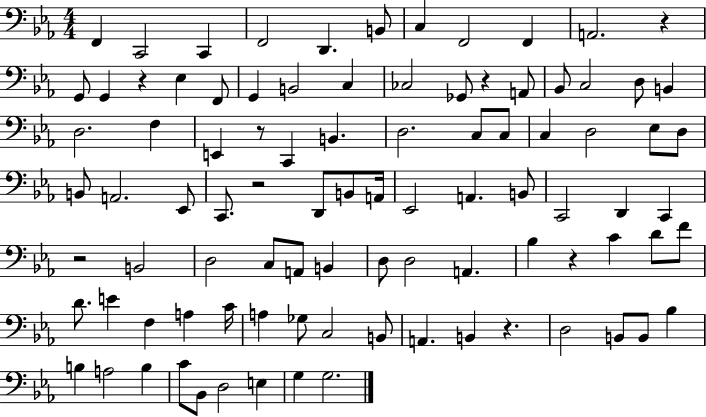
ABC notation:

X:1
T:
M:4/4
L:1/8
K:Eb clef=bass
F,,2 C,,4 C,,2 | F,,4 D,,3 =B,, | C,2 F,,4 F,,2 | =A,,6 z2 |
G,, G,,2 z2 E,2 F,, | G,,2 =B,,4 C,2 | _C,4 _G,, z2 =A,, | B,, C,4 D, =B,,2 |
D,6 F,2 | =E,,2 z C,,2 =B,,3 | D,6 C, C, | C,2 D,4 E, D, |
=B,, =A,,6 E,, | C,,3/2 z4 D,, =B,, =A,,/2 | E,,4 =A,,3 =B,, | C,,4 D,,2 C,,2 |
z4 =B,,4 | D,4 C, =A,, =B,,2 | D, D,4 =A,,3 | B,2 z2 C2 D F |
D3/2 =E2 F,2 =A,2 C/2 | =A,2 _G, C,4 =B,, | =A,,3 =B,,2 z3 | D,4 =B,, =B,, _B,2 |
=B,2 =A,4 =B,2 | C B,, D,4 =E,2 | G,2 G,6 |]